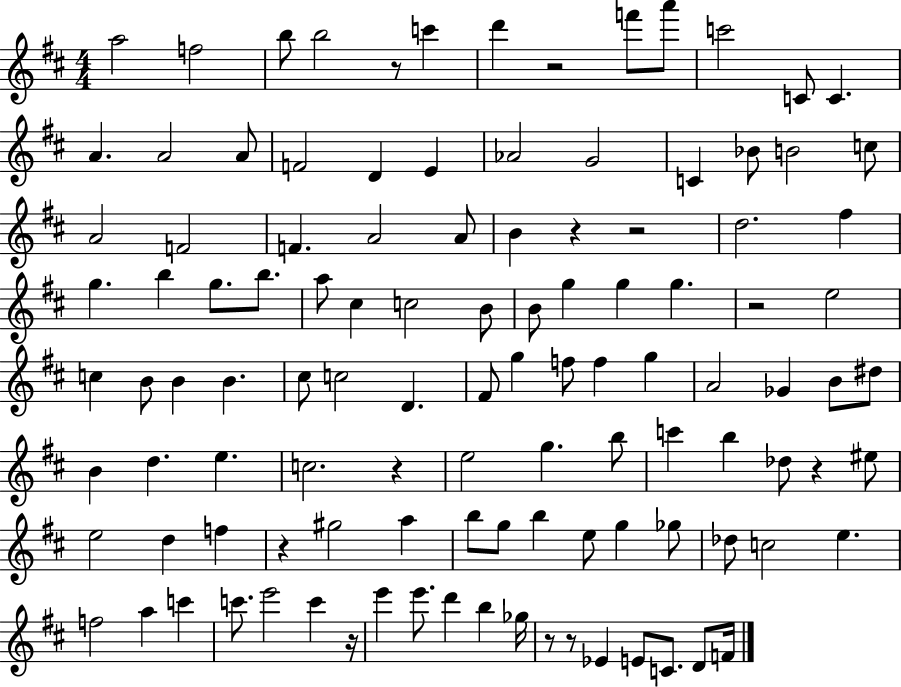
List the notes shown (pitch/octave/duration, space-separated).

A5/h F5/h B5/e B5/h R/e C6/q D6/q R/h F6/e A6/e C6/h C4/e C4/q. A4/q. A4/h A4/e F4/h D4/q E4/q Ab4/h G4/h C4/q Bb4/e B4/h C5/e A4/h F4/h F4/q. A4/h A4/e B4/q R/q R/h D5/h. F#5/q G5/q. B5/q G5/e. B5/e. A5/e C#5/q C5/h B4/e B4/e G5/q G5/q G5/q. R/h E5/h C5/q B4/e B4/q B4/q. C#5/e C5/h D4/q. F#4/e G5/q F5/e F5/q G5/q A4/h Gb4/q B4/e D#5/e B4/q D5/q. E5/q. C5/h. R/q E5/h G5/q. B5/e C6/q B5/q Db5/e R/q E#5/e E5/h D5/q F5/q R/q G#5/h A5/q B5/e G5/e B5/q E5/e G5/q Gb5/e Db5/e C5/h E5/q. F5/h A5/q C6/q C6/e. E6/h C6/q R/s E6/q E6/e. D6/q B5/q Gb5/s R/e R/e Eb4/q E4/e C4/e. D4/e F4/s